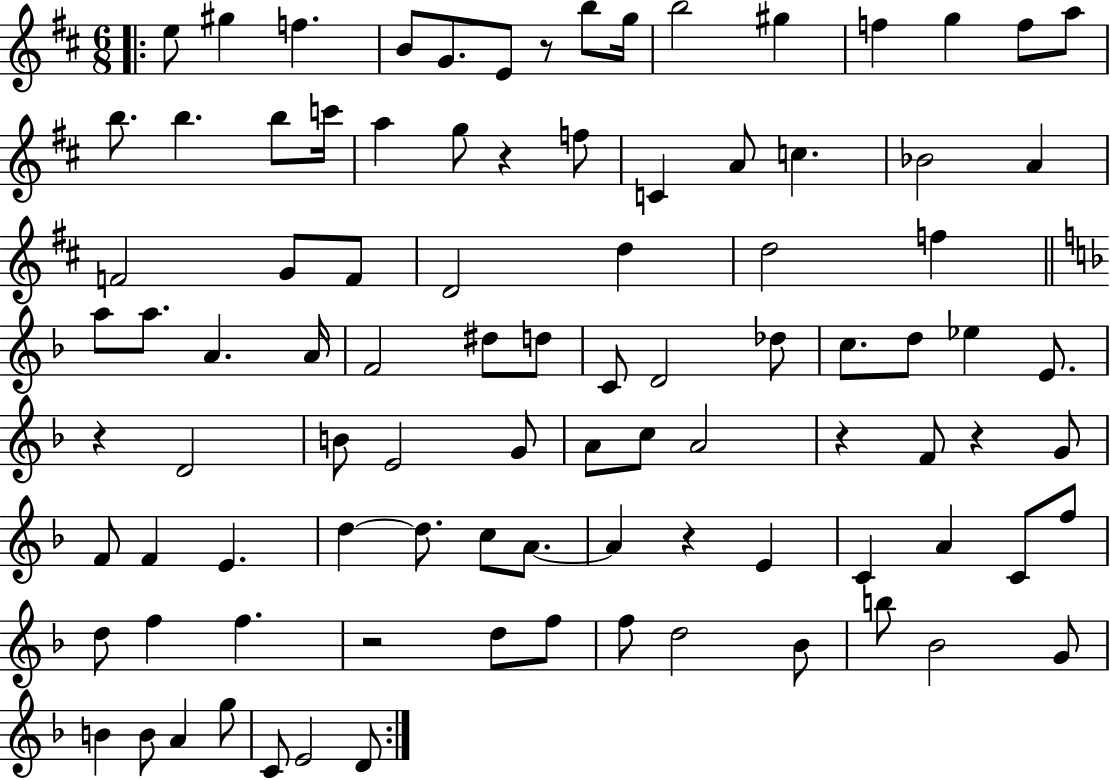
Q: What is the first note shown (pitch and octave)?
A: E5